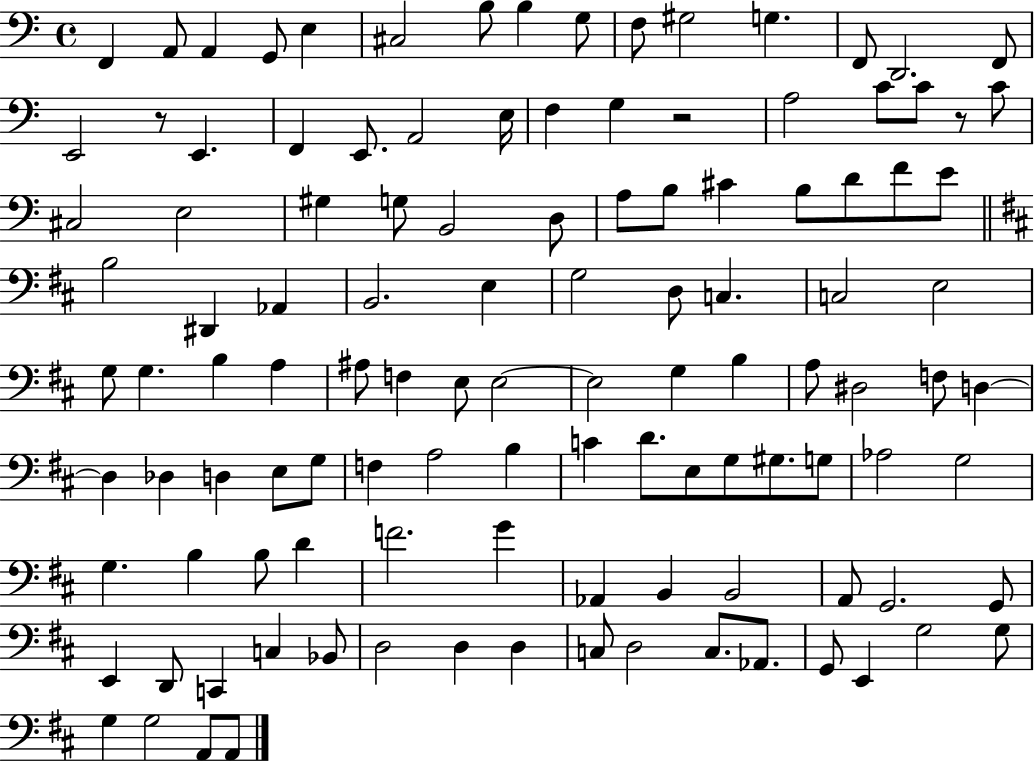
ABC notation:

X:1
T:
M:C
L:1/8
K:C clef=bass
F,,2 A,, A,,2 G,, E,2 | ^C,4 B, B,2 G, | F, ^G,4 =G,3 | F,, D,,6 F,, |
E,,4 z E,,3 | F,,2 E,,3/2 A,,4 E,/2 | F,2 G,2 z4 | A,4 C C z C |
^C,4 E,4 | ^G,2 =G, B,,4 D, | A, B, ^C2 B, D F E ||
K:D clef=bass
B,4 ^D,,2 _A,,2 | B,,6 E,2 | G,4 D, =C,3 | =C,4 E,4 |
G, G,3 B,2 A,2 | ^A, =F,2 E, E,4- | E,4 G,2 B,2 | A, ^D,4 =F, =D,2- |
D,2 _D,2 =D,2 E, G, | =F,2 A,4 B,2 | =C2 D3/2 E, G, ^G,3/2 =G, | _A,4 G,4 |
G,3 B,2 B, D2 | =F6 G2 | _A,,2 B,,2 B,,4 | A,, G,,6 G,, |
E,,2 D,, =C,,2 =C,2 _B,, | D,4 D,2 D,2 | =C, D,4 =C,3/2 _A,,3/2 | G,, E,,2 G,4 G, |
G,2 G,4 A,, A,, |]